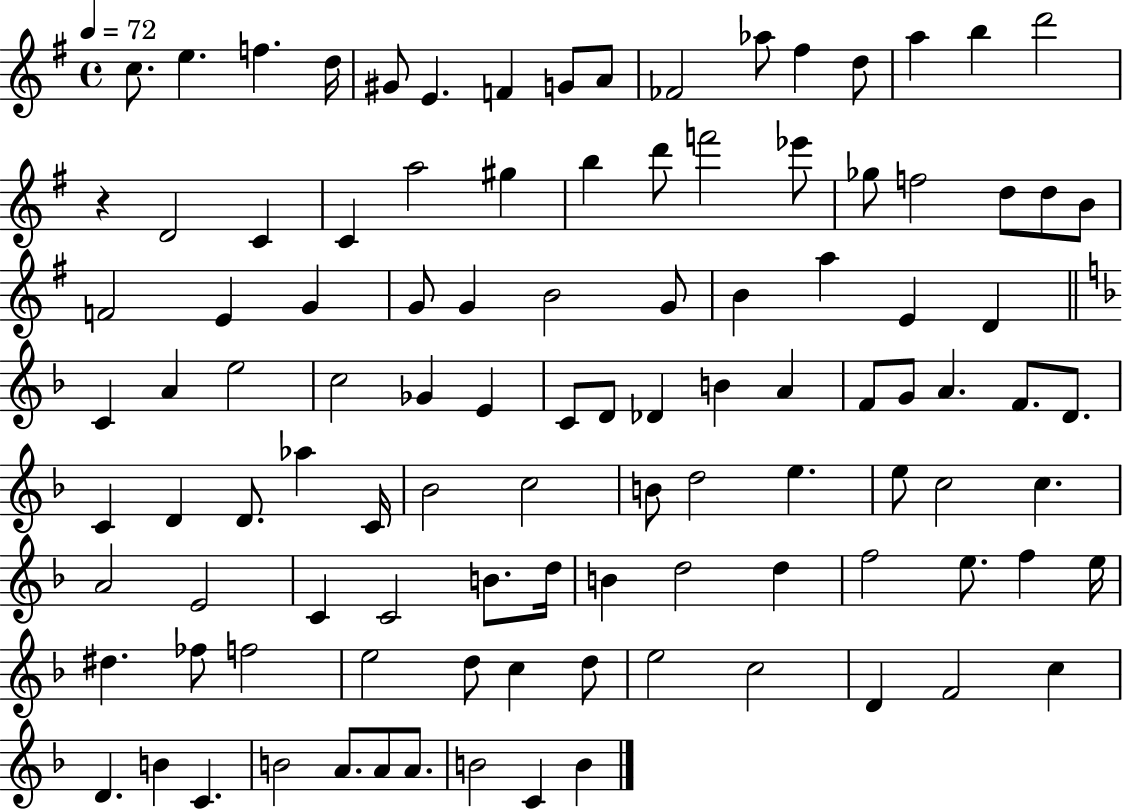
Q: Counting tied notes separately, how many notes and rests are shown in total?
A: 106